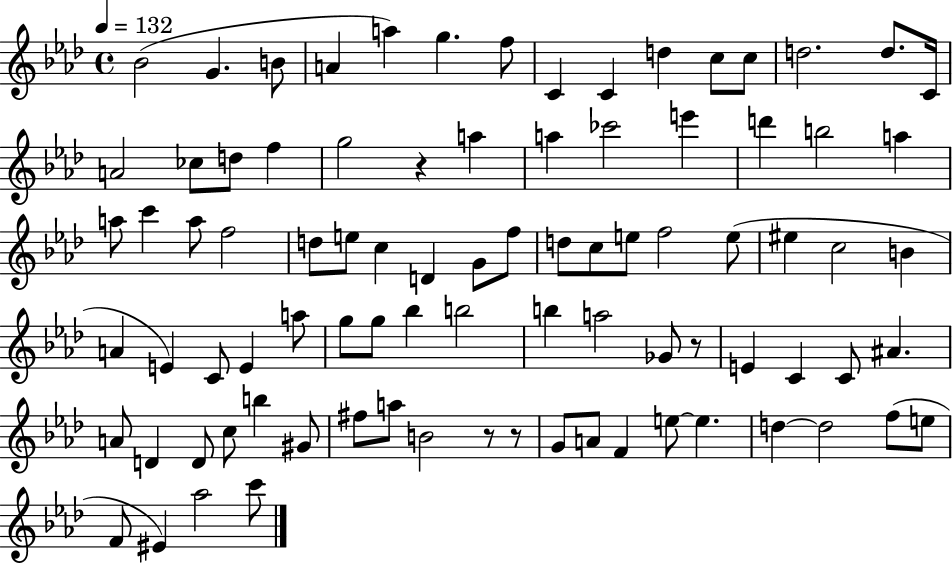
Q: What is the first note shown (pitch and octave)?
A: Bb4